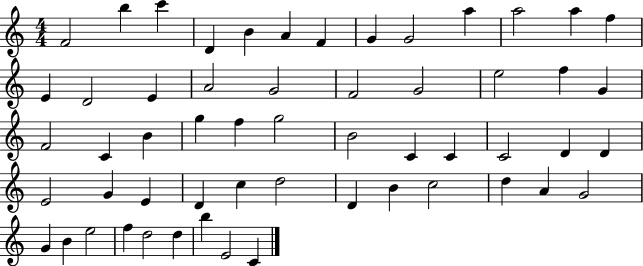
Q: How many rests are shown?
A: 0